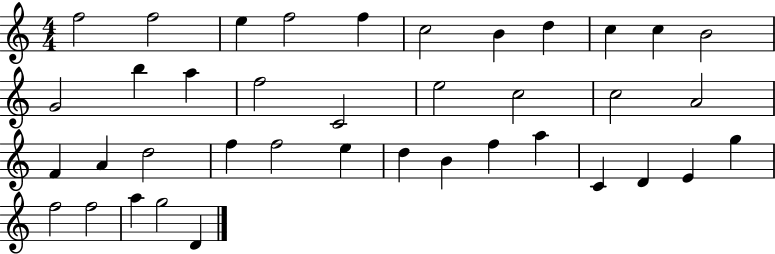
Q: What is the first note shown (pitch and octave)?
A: F5